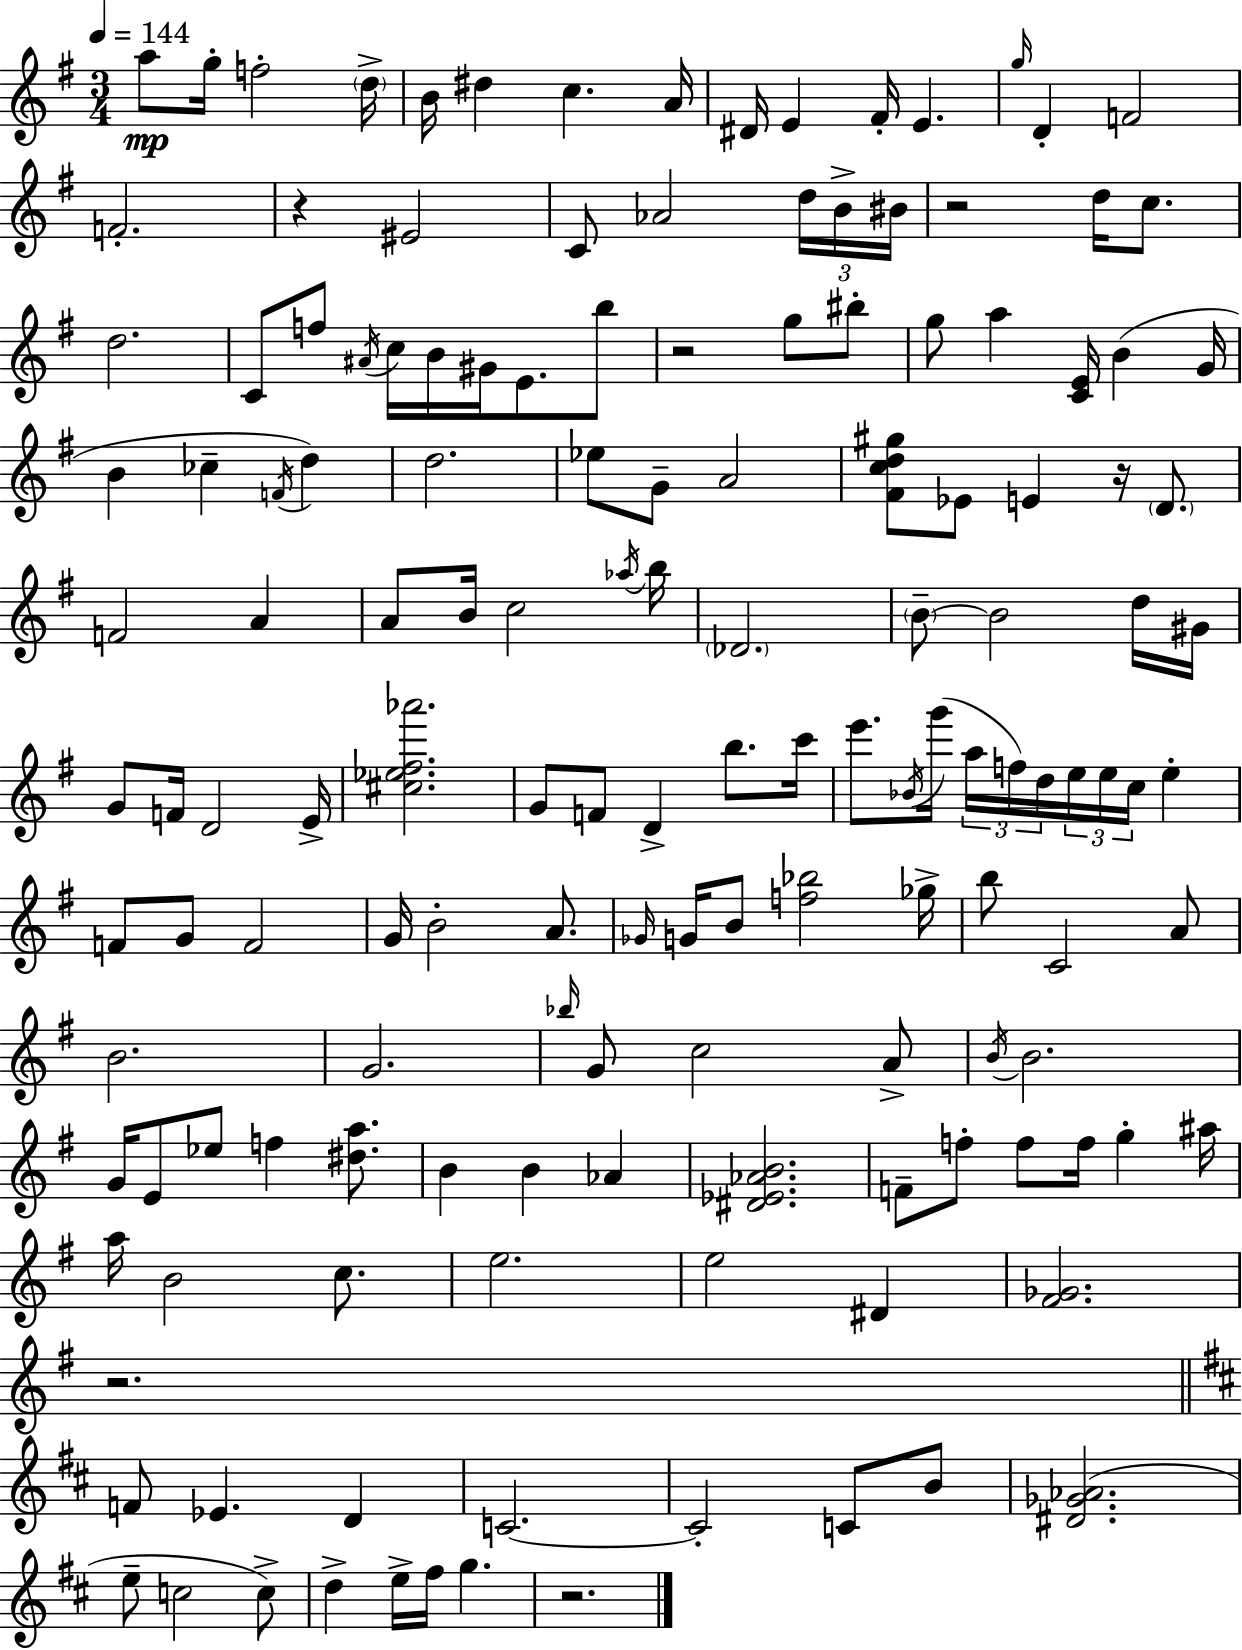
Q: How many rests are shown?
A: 6